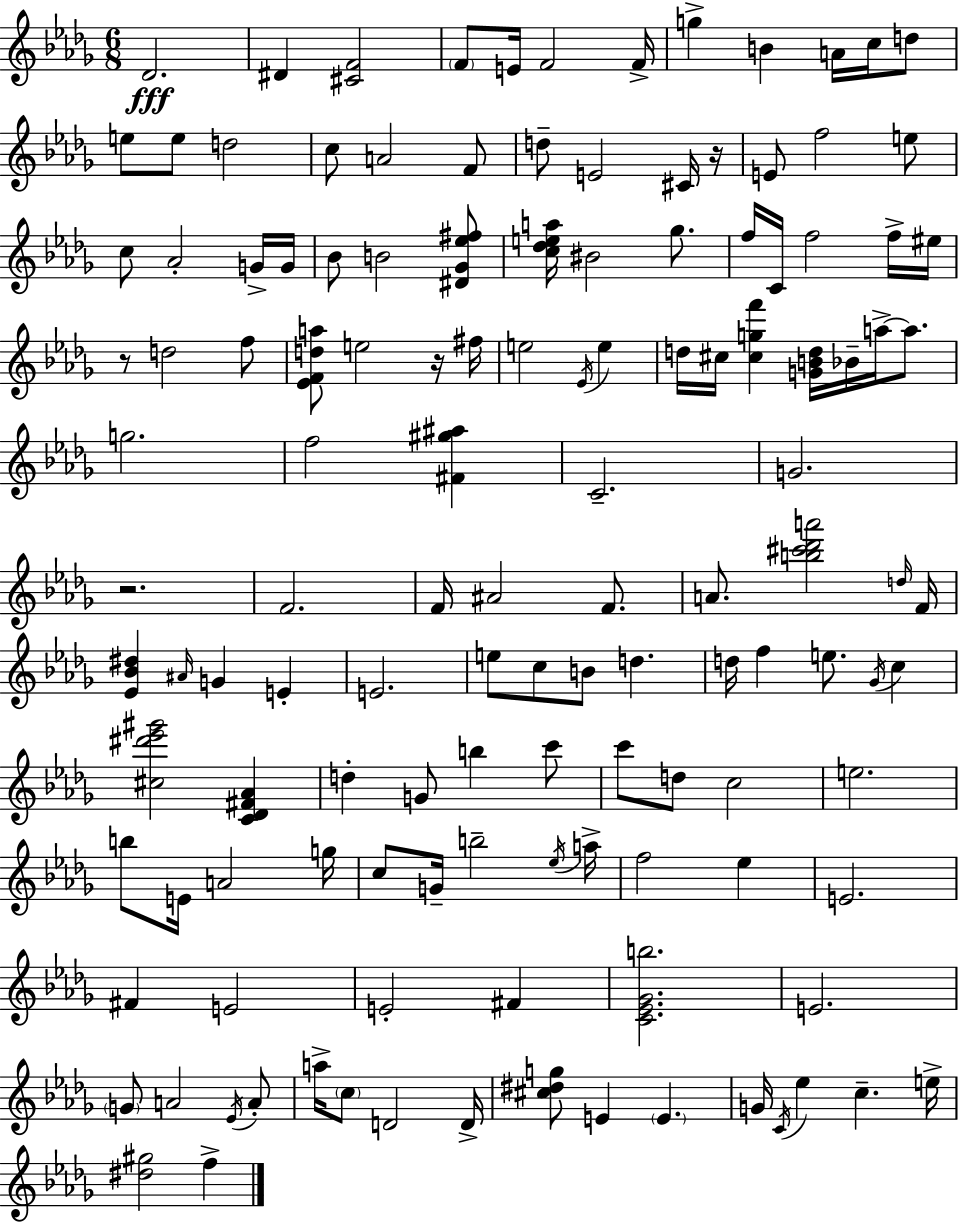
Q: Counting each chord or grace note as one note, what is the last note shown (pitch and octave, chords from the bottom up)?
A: F5